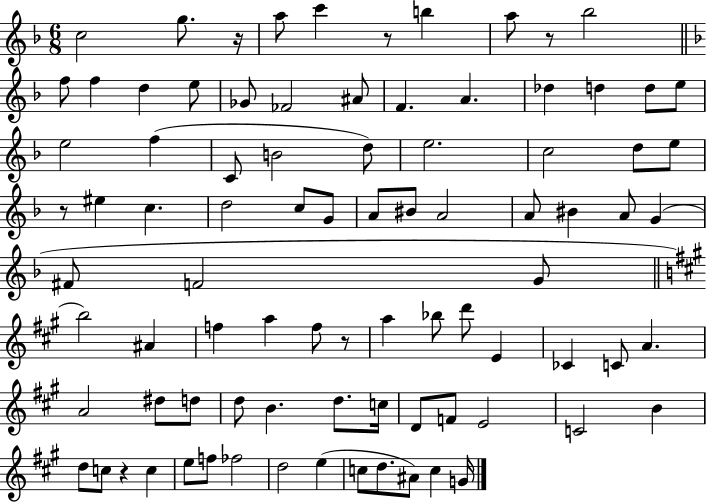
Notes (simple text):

C5/h G5/e. R/s A5/e C6/q R/e B5/q A5/e R/e Bb5/h F5/e F5/q D5/q E5/e Gb4/e Fb4/h A#4/e F4/q. A4/q. Db5/q D5/q D5/e E5/e E5/h F5/q C4/e B4/h D5/e E5/h. C5/h D5/e E5/e R/e E#5/q C5/q. D5/h C5/e G4/e A4/e B#4/e A4/h A4/e B#4/q A4/e G4/q F#4/e F4/h G4/e B5/h A#4/q F5/q A5/q F5/e R/e A5/q Bb5/e D6/e E4/q Cb4/q C4/e A4/q. A4/h D#5/e D5/e D5/e B4/q. D5/e. C5/s D4/e F4/e E4/h C4/h B4/q D5/e C5/e R/q C5/q E5/e F5/e Fb5/h D5/h E5/q C5/e D5/e. A#4/e C5/q G4/s